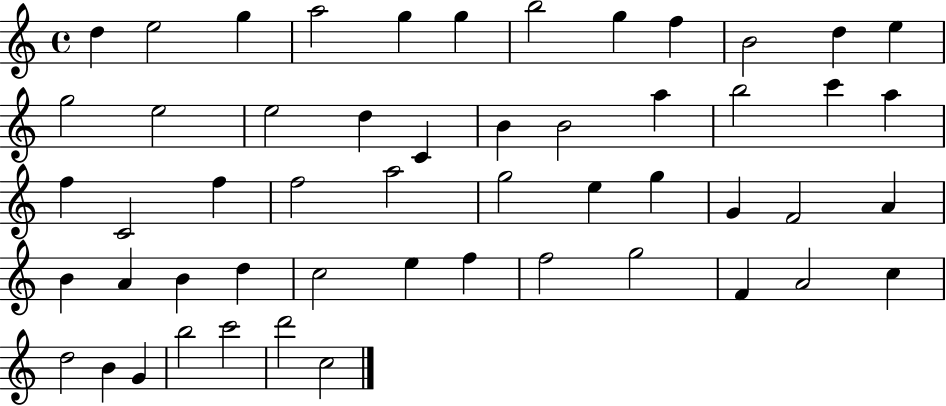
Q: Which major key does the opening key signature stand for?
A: C major